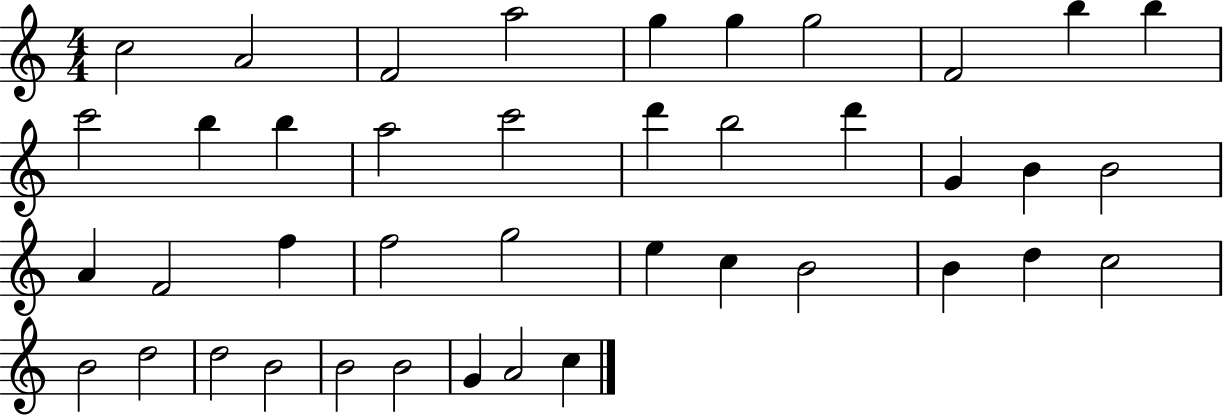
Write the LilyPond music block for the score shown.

{
  \clef treble
  \numericTimeSignature
  \time 4/4
  \key c \major
  c''2 a'2 | f'2 a''2 | g''4 g''4 g''2 | f'2 b''4 b''4 | \break c'''2 b''4 b''4 | a''2 c'''2 | d'''4 b''2 d'''4 | g'4 b'4 b'2 | \break a'4 f'2 f''4 | f''2 g''2 | e''4 c''4 b'2 | b'4 d''4 c''2 | \break b'2 d''2 | d''2 b'2 | b'2 b'2 | g'4 a'2 c''4 | \break \bar "|."
}